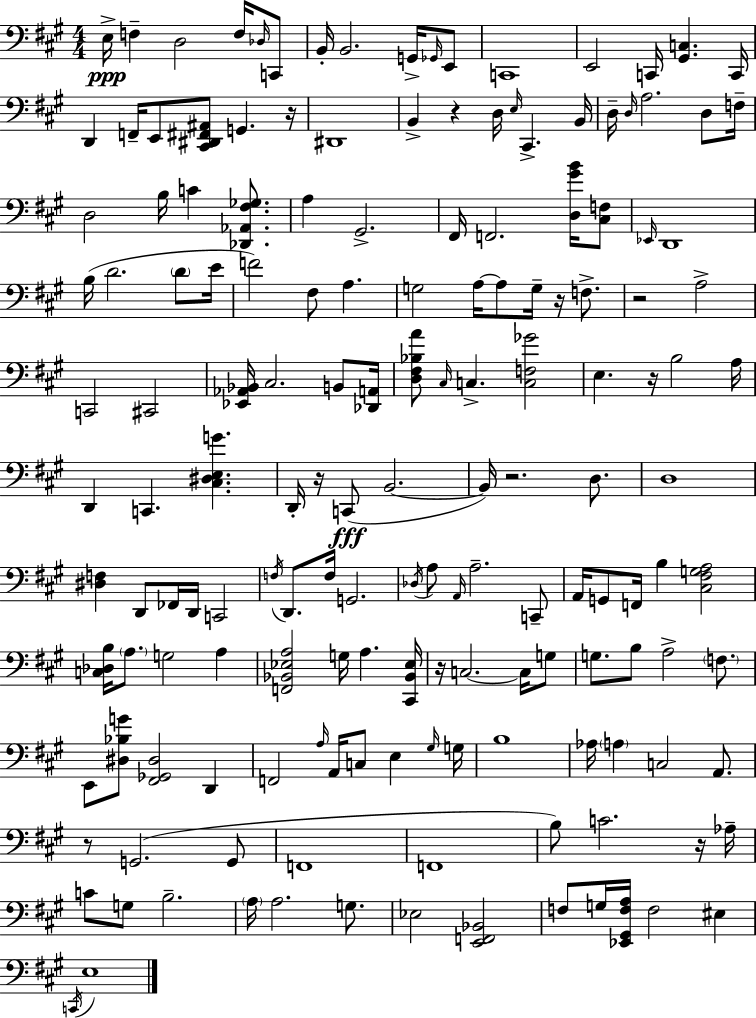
E3/s F3/q D3/h F3/s {Db3/s} C2/e B2/s B2/h. G2/s {Gb2/s} E2/e C2/w E2/h C2/s [G#2,C3]/q. C2/s D2/q F2/s E2/e [C#2,D#2,F#2,A#2]/e G2/q. R/s D#2/w B2/q R/q D3/s {E3/s} C#2/q. B2/s D3/s {D3/s} A3/h. D3/e F3/s D3/h B3/s C4/q [Db2,Ab2,F#3,Gb3]/e. A3/q G#2/h. F#2/s F2/h. [D3,G#4,B4]/s [C#3,F3]/e {Eb2/s} D2/w B3/s D4/h. D4/e E4/s F4/h F#3/e A3/q. G3/h A3/s A3/e G3/s R/s F3/e. R/h A3/h C2/h C#2/h [Eb2,Ab2,Bb2]/s C#3/h. B2/e [Db2,A2]/s [D3,F#3,Bb3,A4]/e {C#3/s} C3/q. [C3,F3,Gb4]/h E3/q. R/s B3/h A3/s D2/q C2/q. [C#3,D#3,E3,G4]/q. D2/s R/s C2/e B2/h. B2/s R/h. D3/e. D3/w [D#3,F3]/q D2/e Fb2/s D2/s C2/h {F3/s} D2/e. F3/s G2/h. {Db3/s} A3/e {A2/s} A3/h. C2/e A2/s G2/e F2/s B3/q [C#3,F#3,G3,A3]/h [C3,Db3,B3]/s A3/e. G3/h A3/q [F2,Bb2,Eb3,A3]/h G3/s A3/q. [C#2,Bb2,Eb3]/s R/s C3/h. C3/s G3/e G3/e. B3/e A3/h F3/e. E2/e [D#3,Bb3,G4]/e [F#2,Gb2,D#3]/h D2/q F2/h {A3/s} A2/s C3/e E3/q {G#3/s} G3/s B3/w Ab3/s A3/q C3/h A2/e. R/e G2/h. G2/e F2/w F2/w B3/e C4/h. R/s Ab3/s C4/e G3/e B3/h. A3/s A3/h. G3/e. Eb3/h [E2,F2,Bb2]/h F3/e G3/s [Eb2,G#2,F3,A3]/s F3/h E#3/q {C2/s} E3/w